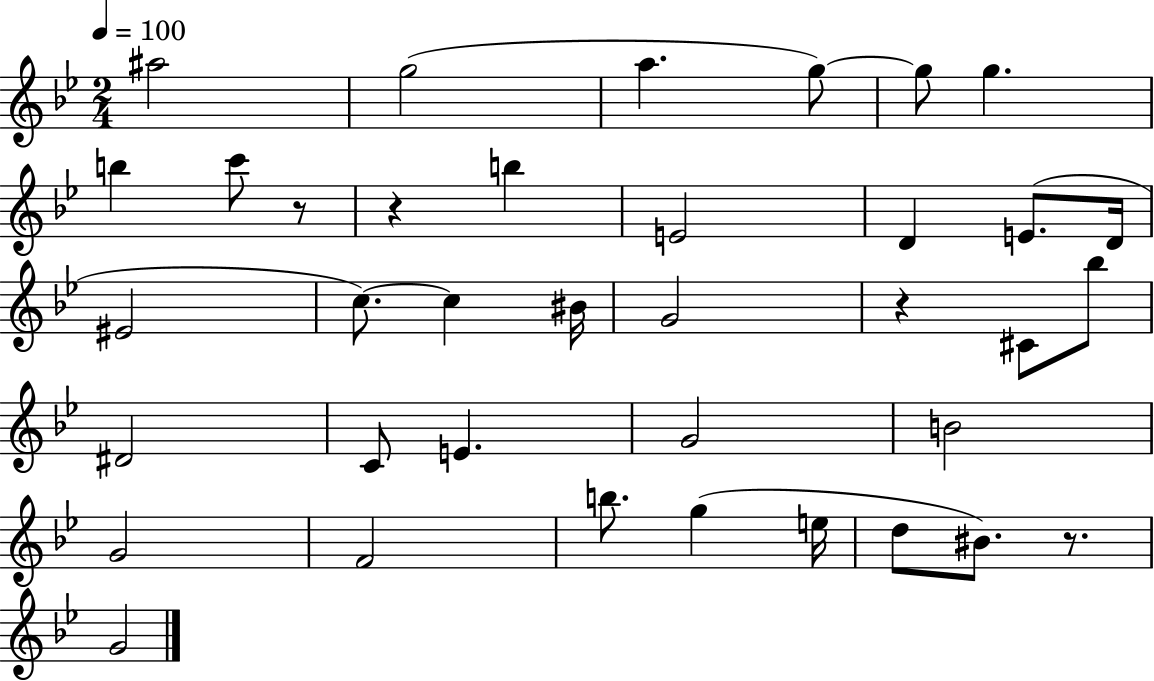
{
  \clef treble
  \numericTimeSignature
  \time 2/4
  \key bes \major
  \tempo 4 = 100
  ais''2 | g''2( | a''4. g''8~) | g''8 g''4. | \break b''4 c'''8 r8 | r4 b''4 | e'2 | d'4 e'8.( d'16 | \break eis'2 | c''8.~) c''4 bis'16 | g'2 | r4 cis'8 bes''8 | \break dis'2 | c'8 e'4. | g'2 | b'2 | \break g'2 | f'2 | b''8. g''4( e''16 | d''8 bis'8.) r8. | \break g'2 | \bar "|."
}